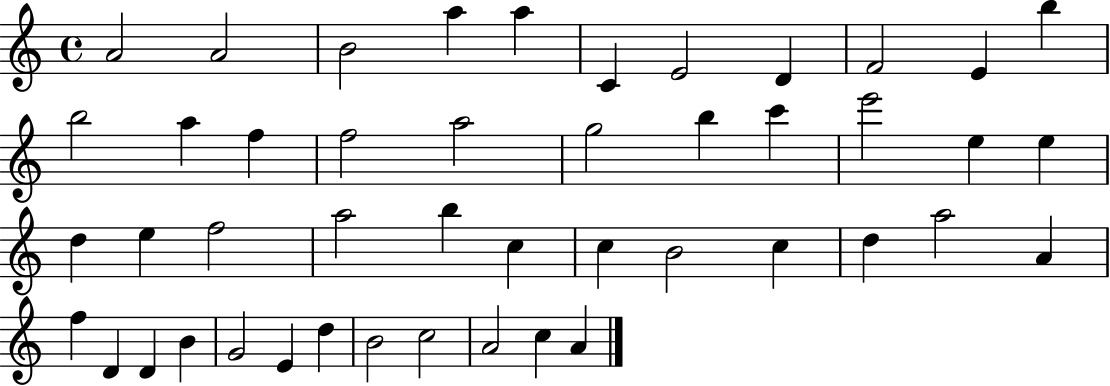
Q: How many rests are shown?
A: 0